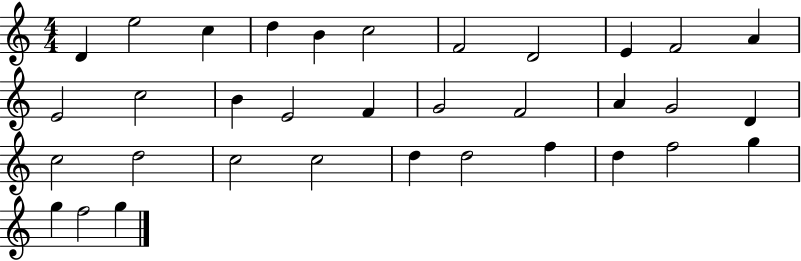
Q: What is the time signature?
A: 4/4